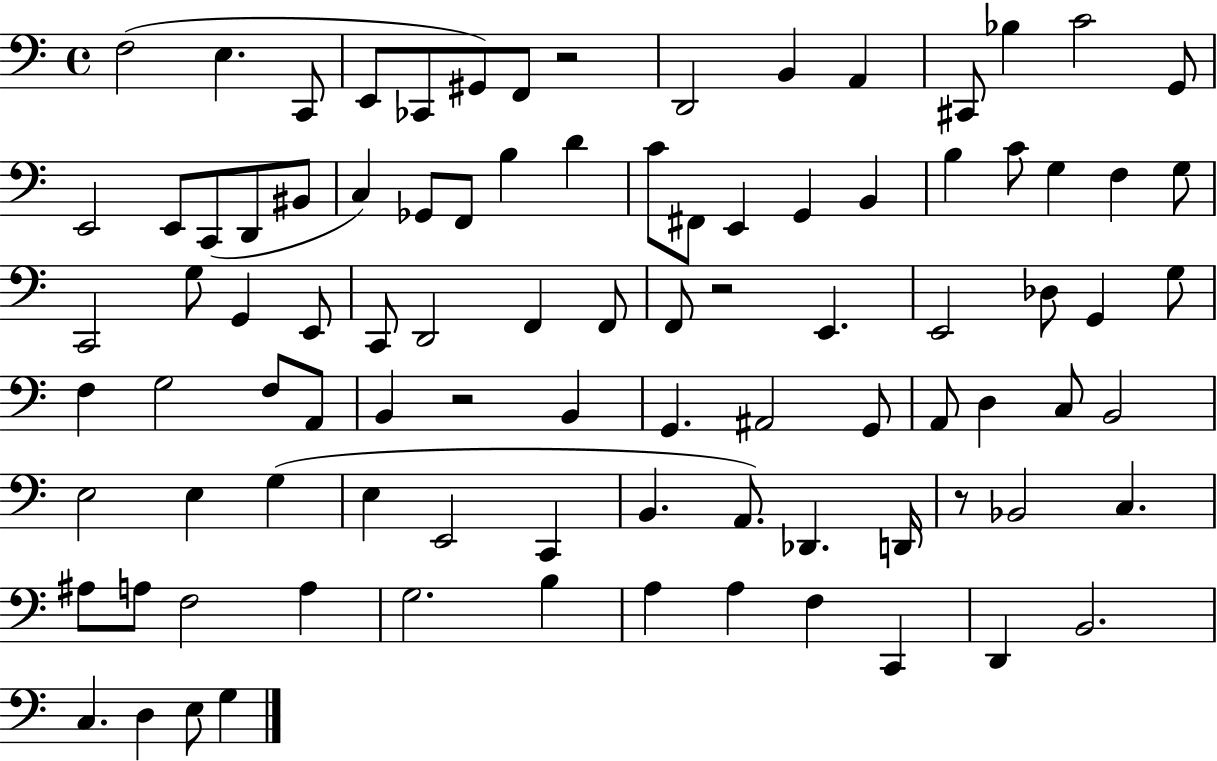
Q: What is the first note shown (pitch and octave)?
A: F3